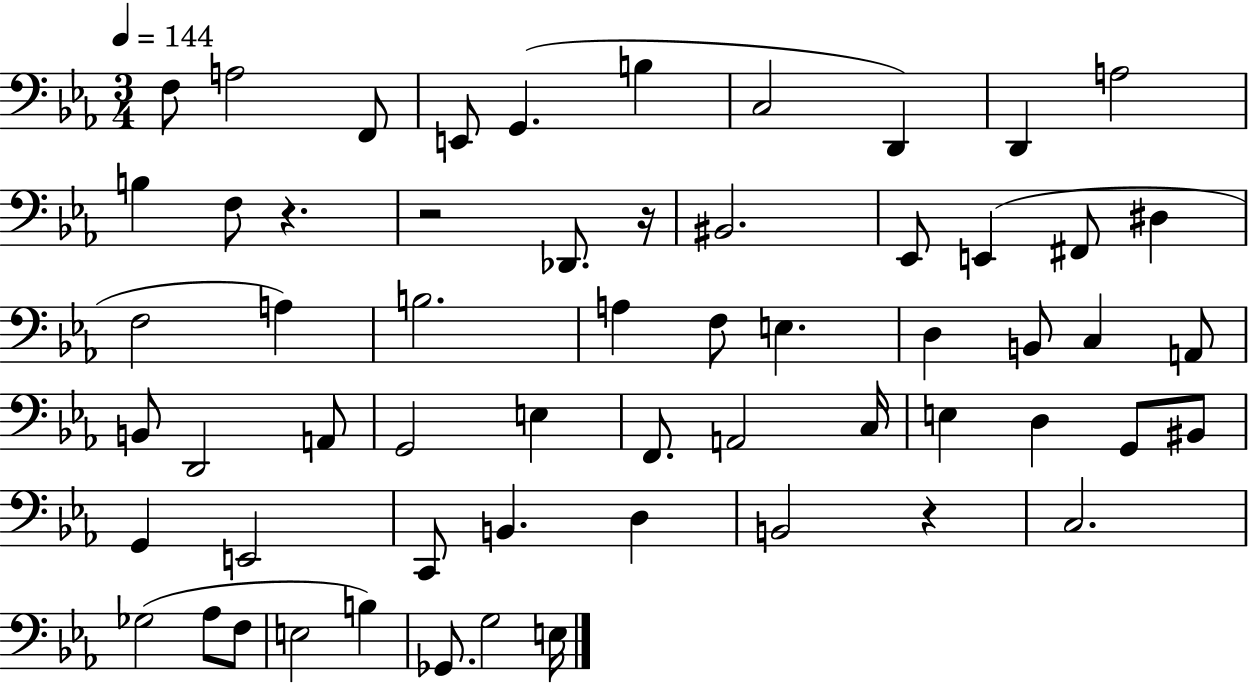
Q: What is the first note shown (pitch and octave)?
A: F3